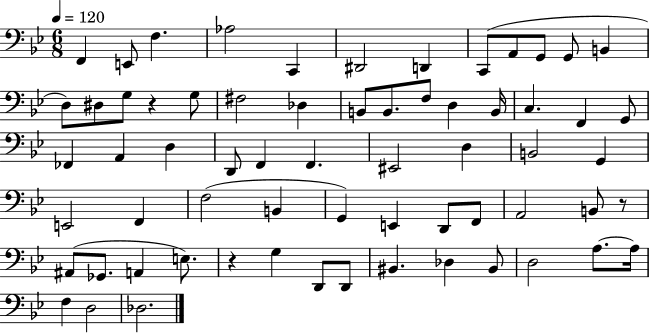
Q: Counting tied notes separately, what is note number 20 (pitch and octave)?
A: B2